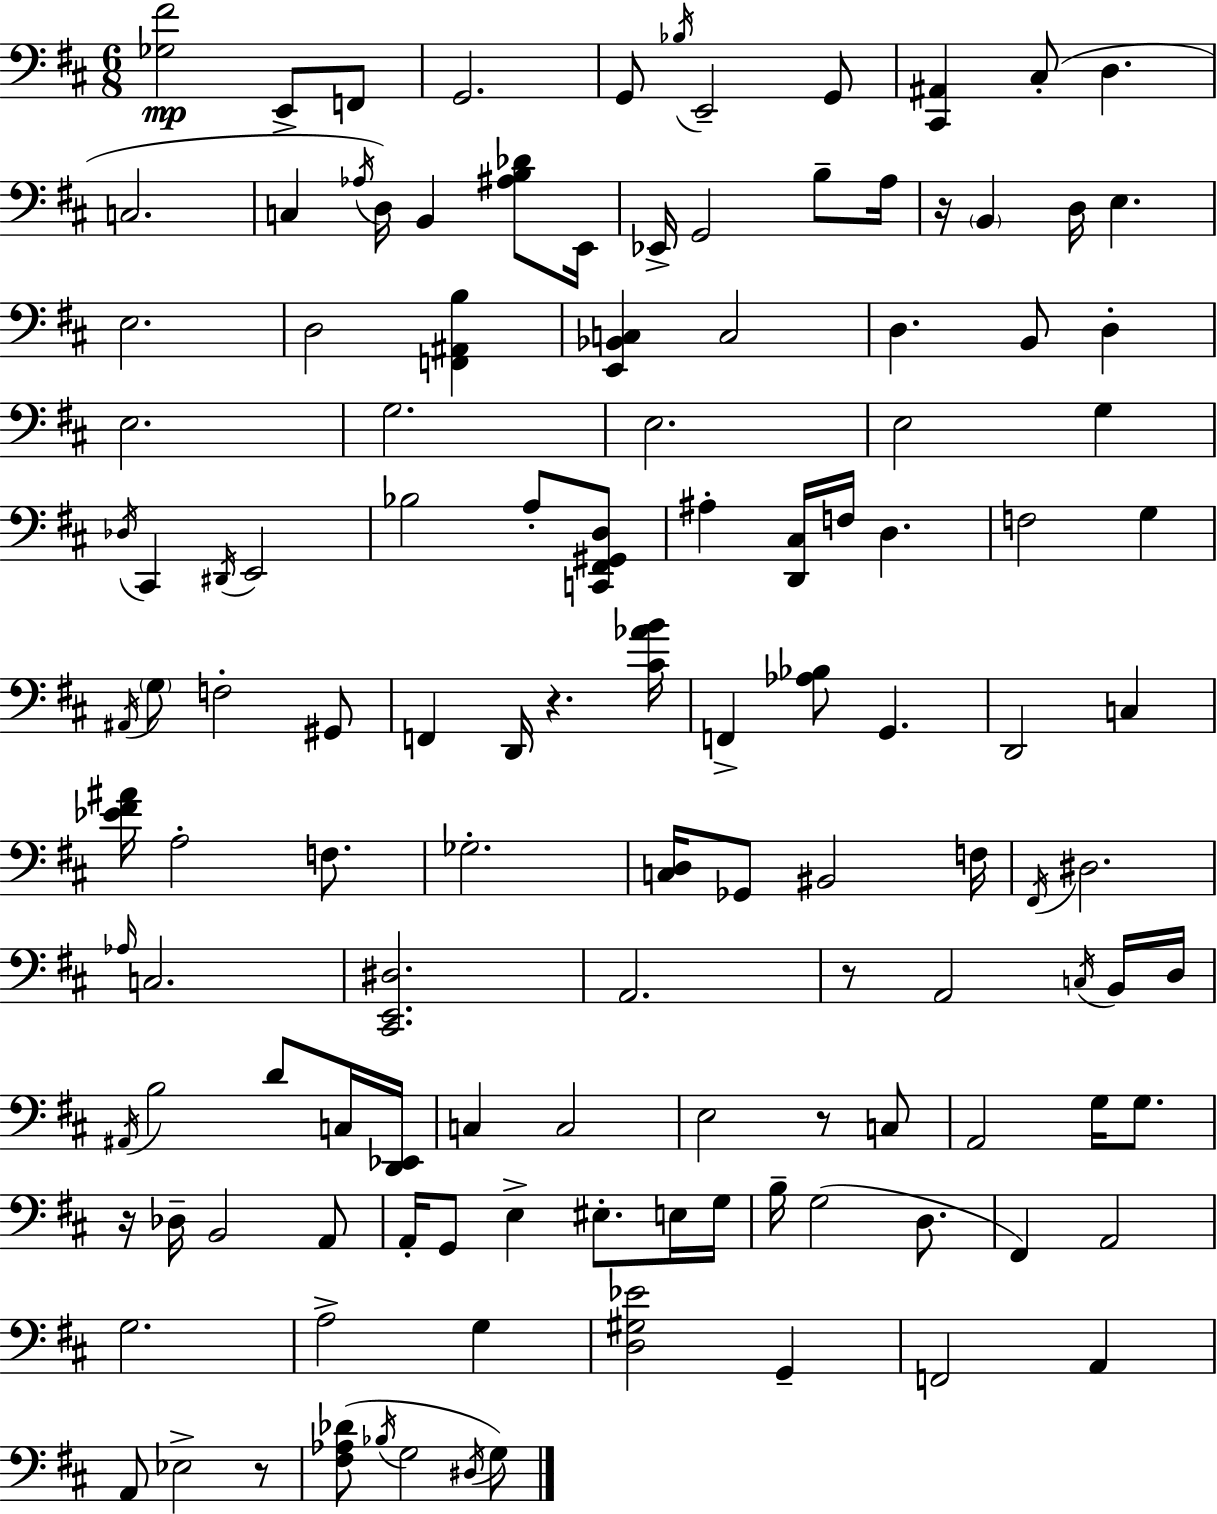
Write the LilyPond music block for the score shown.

{
  \clef bass
  \numericTimeSignature
  \time 6/8
  \key d \major
  <ges fis'>2\mp e,8-> f,8 | g,2. | g,8 \acciaccatura { bes16 } e,2-- g,8 | <cis, ais,>4 cis8-.( d4. | \break c2. | c4 \acciaccatura { aes16 }) d16 b,4 <ais b des'>8 e,16 | ees,16-> g,2 b8-- a16 | r16 \parenthesize b,4 d16 e4. | \break e2. | d2 <f, ais, b>4 | <e, bes, c>4 c2 | d4. b,8 d4-. | \break e2. | g2. | e2. | e2 g4 | \break \acciaccatura { des16 } cis,4 \acciaccatura { dis,16 } e,2 | bes2 a8-. <c, fis, gis, d>8 | ais4-. <d, cis>16 f16 d4. | f2 g4 | \break \acciaccatura { ais,16 } \parenthesize g8 f2-. gis,8 | f,4 d,16 r4. <cis' aes' b'>16 | f,4-> <aes bes>8 g,4. | d,2 c4 | \break <ees' fis' ais'>16 a2-. f8. | ges2.-. | <c d>16 ges,8 bis,2 f16 | \acciaccatura { fis,16 } dis2. | \break \grace { aes16 } c2. | <cis, e, dis>2. | a,2. | r8 a,2 \acciaccatura { c16 } b,16 d16 | \break \acciaccatura { ais,16 } b2 d'8 c16 <d, ees,>16 | c4 c2 | e2 r8 c8 | a,2 g16 g8. | \break r16 des16-- b,2 a,8 | a,16-. g,8 e4-> eis8.-. e16 g16 | b16-- g2( d8. | fis,4) a,2 | \break g2. | a2-> g4 | <d gis ees'>2 g,4-- | f,2 a,4 | \break a,8 ees2-> r8 | <fis aes des'>8( \acciaccatura { bes16 } g2 \acciaccatura { dis16 } g8) | \bar "|."
}